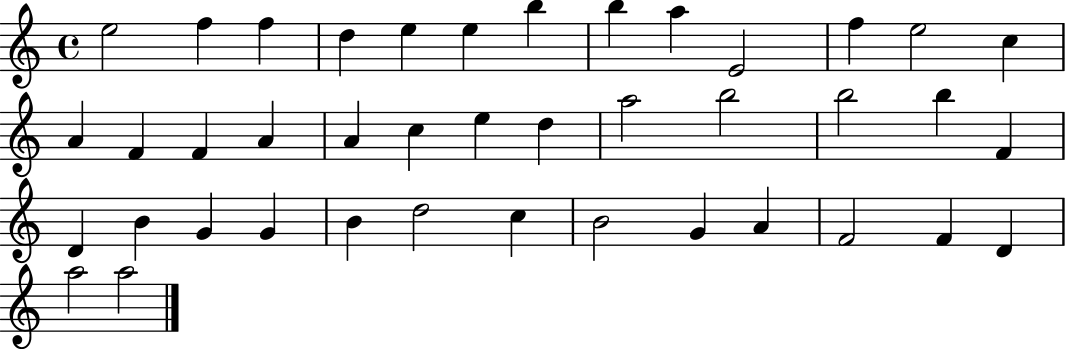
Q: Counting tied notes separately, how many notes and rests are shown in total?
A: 41